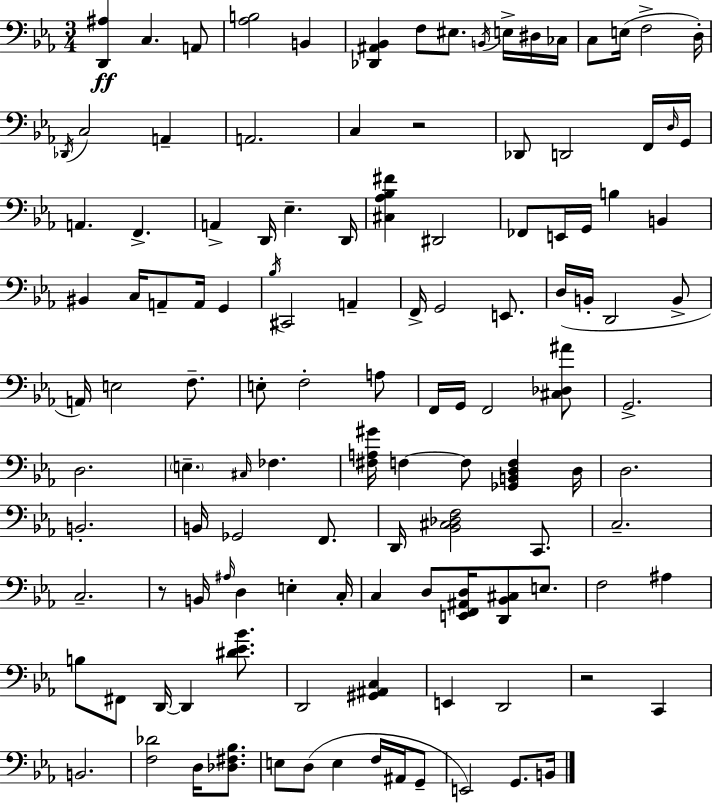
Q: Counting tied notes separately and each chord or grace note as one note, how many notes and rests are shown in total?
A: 122